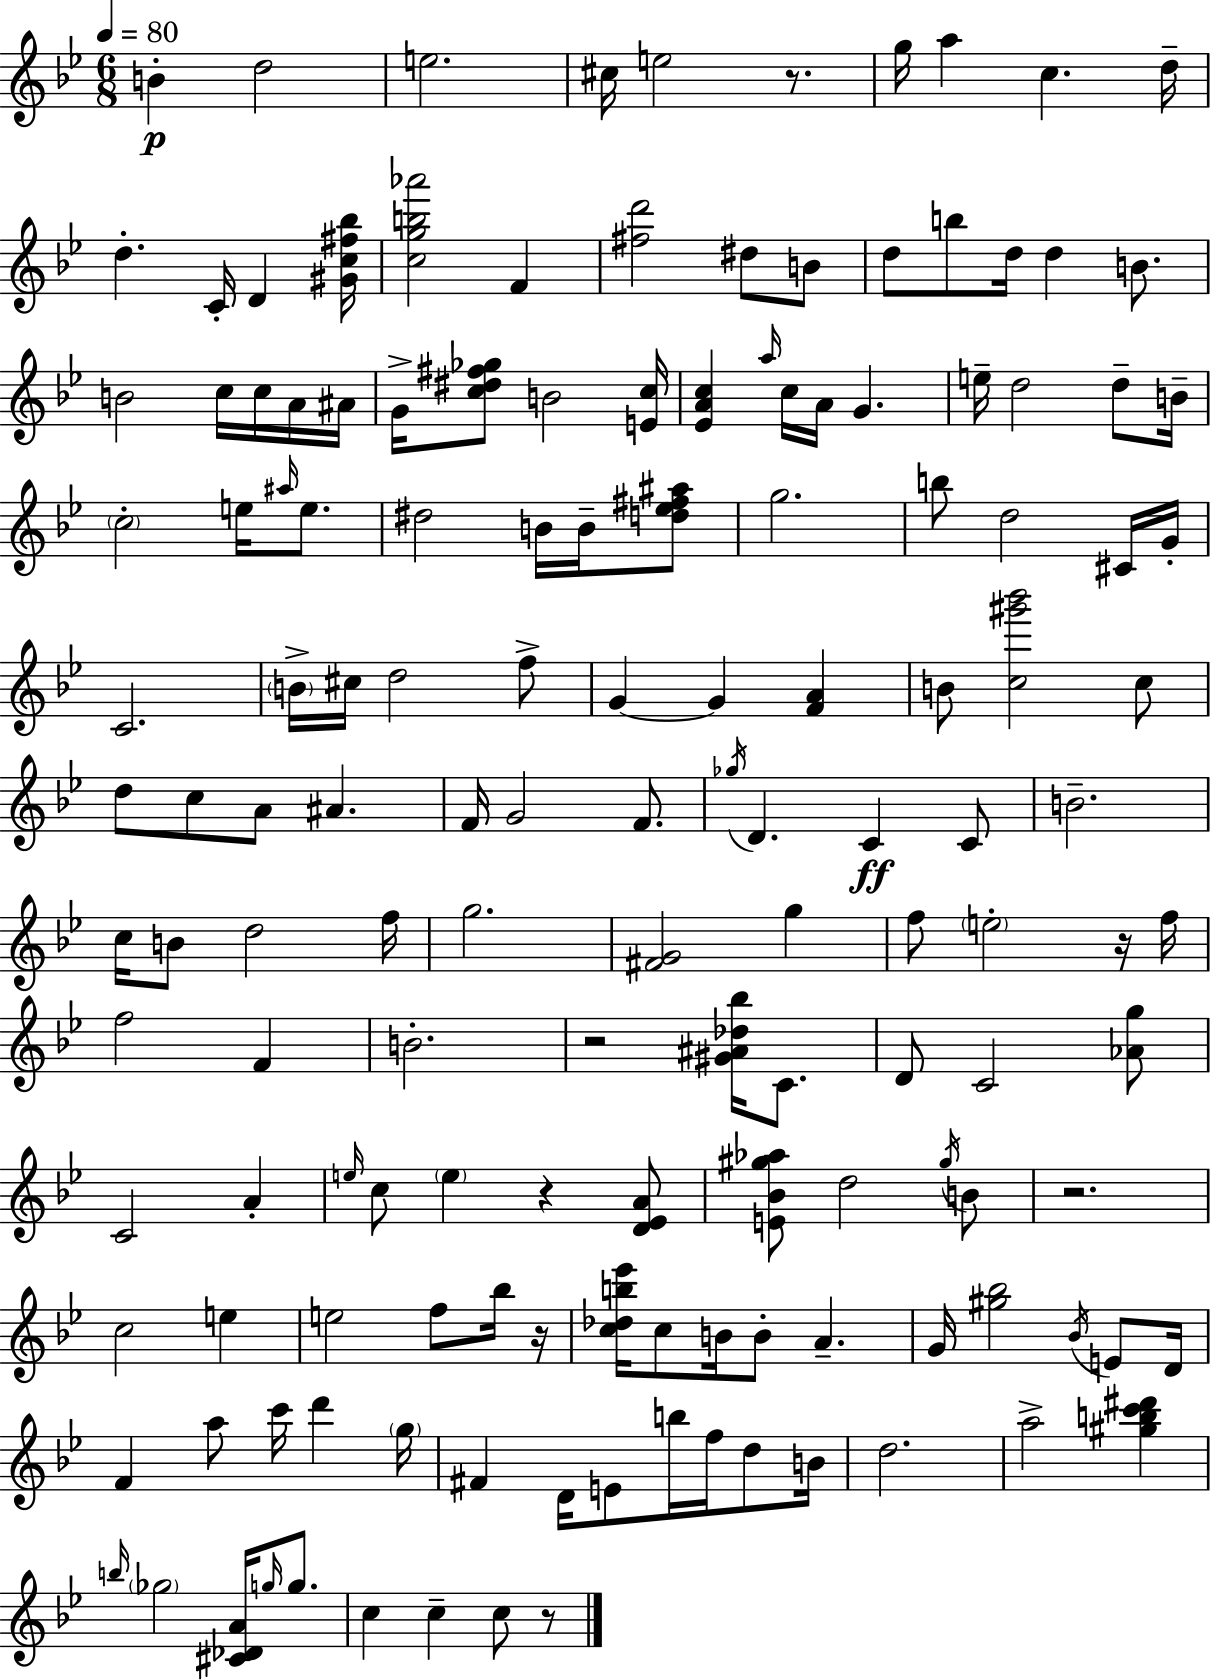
B4/q D5/h E5/h. C#5/s E5/h R/e. G5/s A5/q C5/q. D5/s D5/q. C4/s D4/q [G#4,C5,F#5,Bb5]/s [C5,G5,B5,Ab6]/h F4/q [F#5,D6]/h D#5/e B4/e D5/e B5/e D5/s D5/q B4/e. B4/h C5/s C5/s A4/s A#4/s G4/s [C5,D#5,F#5,Gb5]/e B4/h [E4,C5]/s [Eb4,A4,C5]/q {A5/s} C5/s A4/s G4/q. E5/s D5/h D5/e B4/s C5/h E5/s {A#5/s} E5/e. D#5/h B4/s B4/s [D5,Eb5,F#5,A#5]/e G5/h. B5/e D5/h C#4/s G4/s C4/h. B4/s C#5/s D5/h F5/e G4/q G4/q [F4,A4]/q B4/e [C5,G#6,Bb6]/h C5/e D5/e C5/e A4/e A#4/q. F4/s G4/h F4/e. {Gb5/s} D4/q. C4/q C4/e B4/h. C5/s B4/e D5/h F5/s G5/h. [F#4,G4]/h G5/q F5/e E5/h R/s F5/s F5/h F4/q B4/h. R/h [G#4,A#4,Db5,Bb5]/s C4/e. D4/e C4/h [Ab4,G5]/e C4/h A4/q {E5/s} C5/e E5/q R/q [D4,Eb4,A4]/e [E4,Bb4,G#5,Ab5]/e D5/h {G#5/s} B4/e R/h. C5/h E5/q E5/h F5/e Bb5/s R/s [C5,Db5,B5,Eb6]/s C5/e B4/s B4/e A4/q. G4/s [G#5,Bb5]/h {Bb4/s} E4/e D4/s F4/q A5/e C6/s D6/q G5/s F#4/q D4/s E4/e B5/s F5/s D5/e B4/s D5/h. A5/h [G#5,B5,C6,D#6]/q {B5/s} Gb5/h [C#4,Db4,A4]/s {G5/s} G5/e. C5/q C5/q C5/e R/e